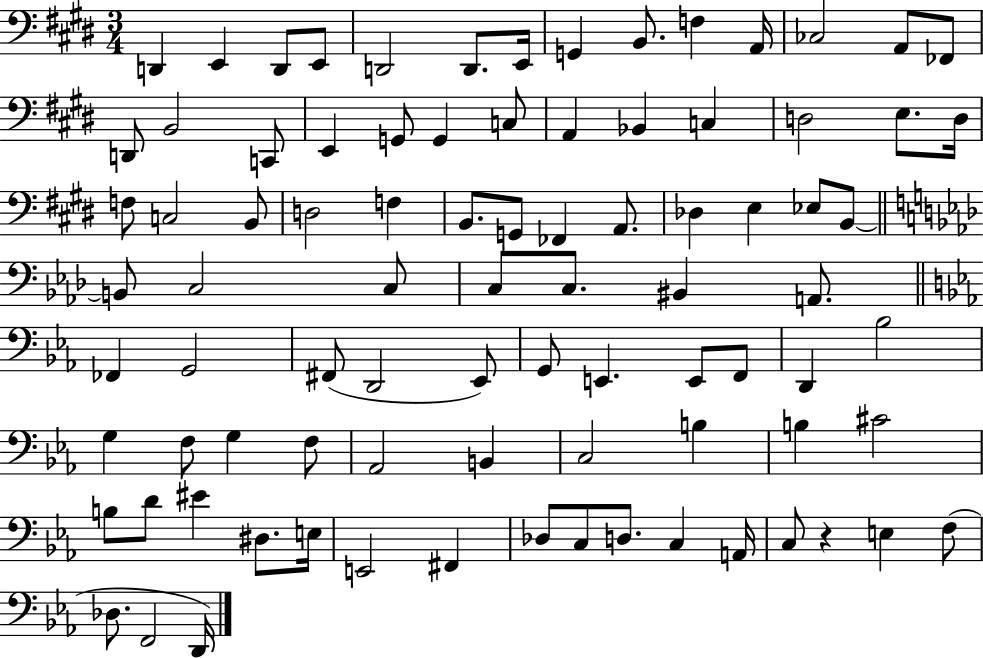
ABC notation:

X:1
T:
M:3/4
L:1/8
K:E clef=bass
=D,,2 E,,2 =D,, E,, | =D,,4 =D,,3/2 E,,/2 | =G,,2 B,,3/2 =F,2 A,,/2 | _C,4 A,, _F,, |
=D,, B,,4 =C,, | E,,2 =G,, =G,,2 =C, | A,,2 _B,,2 =C,2 | =D,4 E,3/2 =D,/2 |
=F, =C,4 B,, | =D,4 =F,2 | B,,3/2 =G,, _F,,2 A,,3/2 | _D,2 E,2 _E, B,,- ||
K:Ab clef=bass
=B,, C,4 C, | C, C,3/2 ^B,,2 =A,,3/2 ||
K:Cm clef=bass
_F,,2 G,,4 | (^F,, D,,4 E,,) | G,, =E,,3 =E,, F,, | D,,2 B,4 |
G,2 F, G,2 F, | A,,4 =B,,2 | C,4 =B,2 | =B,2 ^C4 |
=B, D ^E2 ^D,3/2 =E,/2 | =E,,4 ^F,,2 | _D, C, =D,3/2 C,2 =A,,/2 | C, z2 =E,2 (F, |
_D,3/2 F,,4 =D,,/2) |]